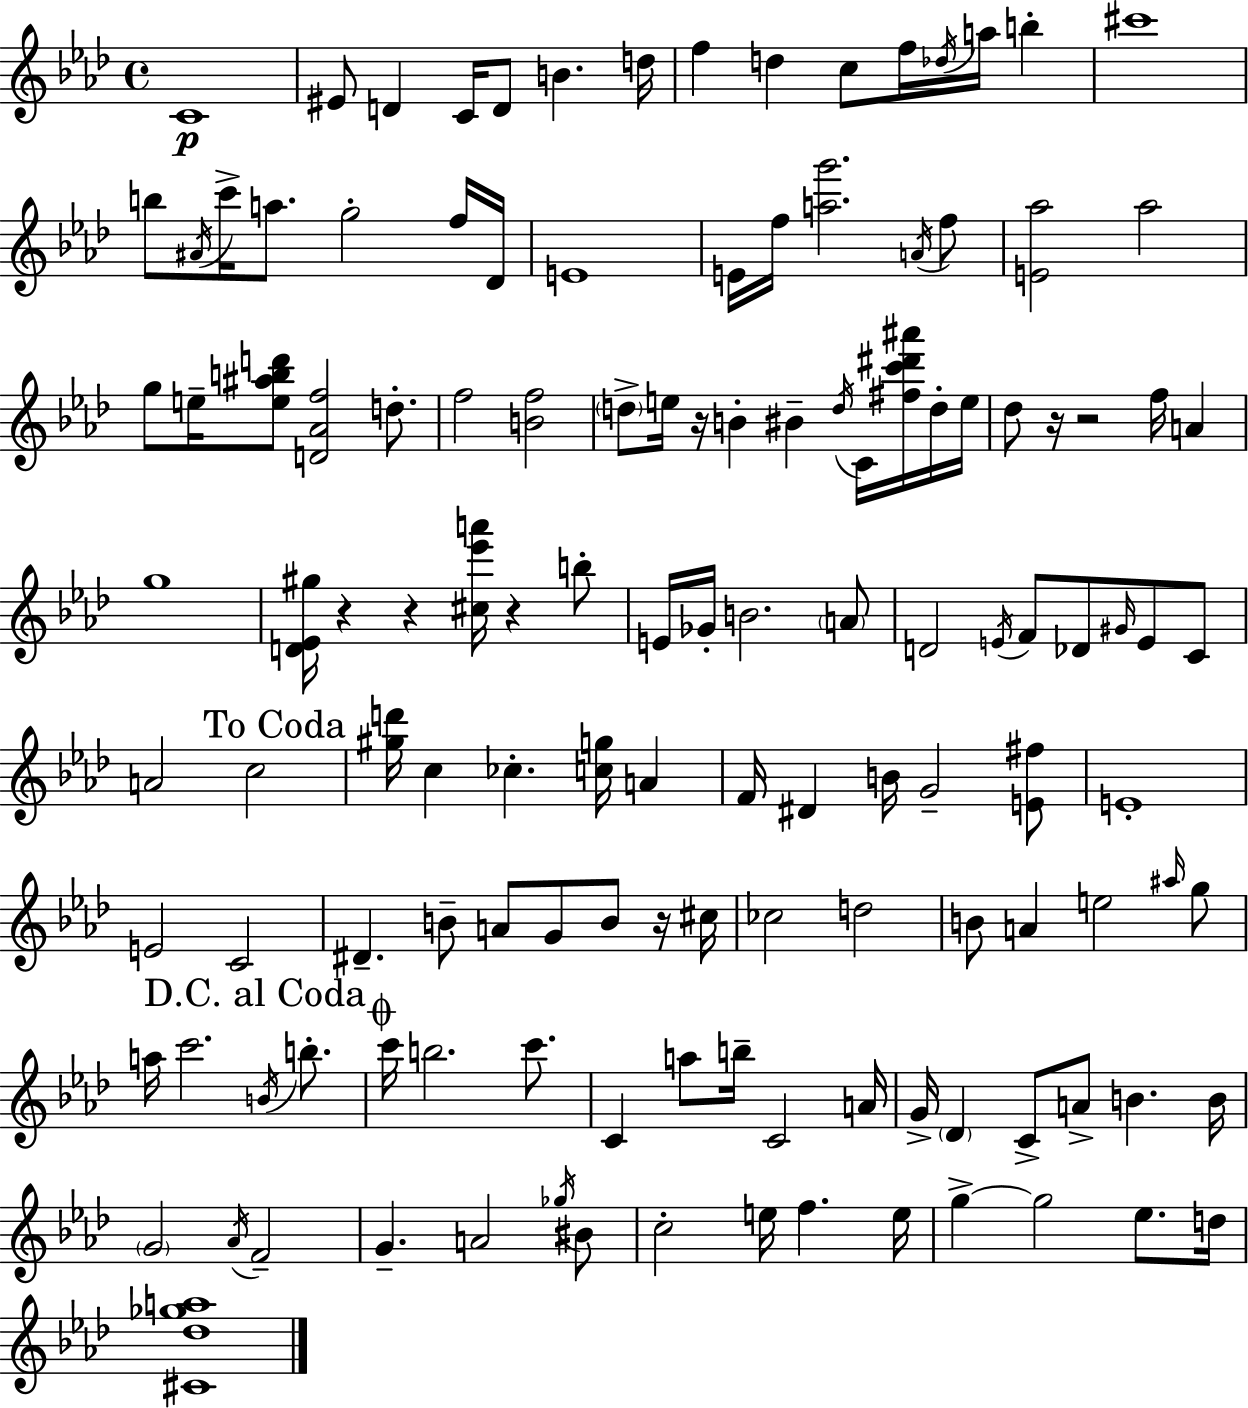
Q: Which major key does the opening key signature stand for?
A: Ab major